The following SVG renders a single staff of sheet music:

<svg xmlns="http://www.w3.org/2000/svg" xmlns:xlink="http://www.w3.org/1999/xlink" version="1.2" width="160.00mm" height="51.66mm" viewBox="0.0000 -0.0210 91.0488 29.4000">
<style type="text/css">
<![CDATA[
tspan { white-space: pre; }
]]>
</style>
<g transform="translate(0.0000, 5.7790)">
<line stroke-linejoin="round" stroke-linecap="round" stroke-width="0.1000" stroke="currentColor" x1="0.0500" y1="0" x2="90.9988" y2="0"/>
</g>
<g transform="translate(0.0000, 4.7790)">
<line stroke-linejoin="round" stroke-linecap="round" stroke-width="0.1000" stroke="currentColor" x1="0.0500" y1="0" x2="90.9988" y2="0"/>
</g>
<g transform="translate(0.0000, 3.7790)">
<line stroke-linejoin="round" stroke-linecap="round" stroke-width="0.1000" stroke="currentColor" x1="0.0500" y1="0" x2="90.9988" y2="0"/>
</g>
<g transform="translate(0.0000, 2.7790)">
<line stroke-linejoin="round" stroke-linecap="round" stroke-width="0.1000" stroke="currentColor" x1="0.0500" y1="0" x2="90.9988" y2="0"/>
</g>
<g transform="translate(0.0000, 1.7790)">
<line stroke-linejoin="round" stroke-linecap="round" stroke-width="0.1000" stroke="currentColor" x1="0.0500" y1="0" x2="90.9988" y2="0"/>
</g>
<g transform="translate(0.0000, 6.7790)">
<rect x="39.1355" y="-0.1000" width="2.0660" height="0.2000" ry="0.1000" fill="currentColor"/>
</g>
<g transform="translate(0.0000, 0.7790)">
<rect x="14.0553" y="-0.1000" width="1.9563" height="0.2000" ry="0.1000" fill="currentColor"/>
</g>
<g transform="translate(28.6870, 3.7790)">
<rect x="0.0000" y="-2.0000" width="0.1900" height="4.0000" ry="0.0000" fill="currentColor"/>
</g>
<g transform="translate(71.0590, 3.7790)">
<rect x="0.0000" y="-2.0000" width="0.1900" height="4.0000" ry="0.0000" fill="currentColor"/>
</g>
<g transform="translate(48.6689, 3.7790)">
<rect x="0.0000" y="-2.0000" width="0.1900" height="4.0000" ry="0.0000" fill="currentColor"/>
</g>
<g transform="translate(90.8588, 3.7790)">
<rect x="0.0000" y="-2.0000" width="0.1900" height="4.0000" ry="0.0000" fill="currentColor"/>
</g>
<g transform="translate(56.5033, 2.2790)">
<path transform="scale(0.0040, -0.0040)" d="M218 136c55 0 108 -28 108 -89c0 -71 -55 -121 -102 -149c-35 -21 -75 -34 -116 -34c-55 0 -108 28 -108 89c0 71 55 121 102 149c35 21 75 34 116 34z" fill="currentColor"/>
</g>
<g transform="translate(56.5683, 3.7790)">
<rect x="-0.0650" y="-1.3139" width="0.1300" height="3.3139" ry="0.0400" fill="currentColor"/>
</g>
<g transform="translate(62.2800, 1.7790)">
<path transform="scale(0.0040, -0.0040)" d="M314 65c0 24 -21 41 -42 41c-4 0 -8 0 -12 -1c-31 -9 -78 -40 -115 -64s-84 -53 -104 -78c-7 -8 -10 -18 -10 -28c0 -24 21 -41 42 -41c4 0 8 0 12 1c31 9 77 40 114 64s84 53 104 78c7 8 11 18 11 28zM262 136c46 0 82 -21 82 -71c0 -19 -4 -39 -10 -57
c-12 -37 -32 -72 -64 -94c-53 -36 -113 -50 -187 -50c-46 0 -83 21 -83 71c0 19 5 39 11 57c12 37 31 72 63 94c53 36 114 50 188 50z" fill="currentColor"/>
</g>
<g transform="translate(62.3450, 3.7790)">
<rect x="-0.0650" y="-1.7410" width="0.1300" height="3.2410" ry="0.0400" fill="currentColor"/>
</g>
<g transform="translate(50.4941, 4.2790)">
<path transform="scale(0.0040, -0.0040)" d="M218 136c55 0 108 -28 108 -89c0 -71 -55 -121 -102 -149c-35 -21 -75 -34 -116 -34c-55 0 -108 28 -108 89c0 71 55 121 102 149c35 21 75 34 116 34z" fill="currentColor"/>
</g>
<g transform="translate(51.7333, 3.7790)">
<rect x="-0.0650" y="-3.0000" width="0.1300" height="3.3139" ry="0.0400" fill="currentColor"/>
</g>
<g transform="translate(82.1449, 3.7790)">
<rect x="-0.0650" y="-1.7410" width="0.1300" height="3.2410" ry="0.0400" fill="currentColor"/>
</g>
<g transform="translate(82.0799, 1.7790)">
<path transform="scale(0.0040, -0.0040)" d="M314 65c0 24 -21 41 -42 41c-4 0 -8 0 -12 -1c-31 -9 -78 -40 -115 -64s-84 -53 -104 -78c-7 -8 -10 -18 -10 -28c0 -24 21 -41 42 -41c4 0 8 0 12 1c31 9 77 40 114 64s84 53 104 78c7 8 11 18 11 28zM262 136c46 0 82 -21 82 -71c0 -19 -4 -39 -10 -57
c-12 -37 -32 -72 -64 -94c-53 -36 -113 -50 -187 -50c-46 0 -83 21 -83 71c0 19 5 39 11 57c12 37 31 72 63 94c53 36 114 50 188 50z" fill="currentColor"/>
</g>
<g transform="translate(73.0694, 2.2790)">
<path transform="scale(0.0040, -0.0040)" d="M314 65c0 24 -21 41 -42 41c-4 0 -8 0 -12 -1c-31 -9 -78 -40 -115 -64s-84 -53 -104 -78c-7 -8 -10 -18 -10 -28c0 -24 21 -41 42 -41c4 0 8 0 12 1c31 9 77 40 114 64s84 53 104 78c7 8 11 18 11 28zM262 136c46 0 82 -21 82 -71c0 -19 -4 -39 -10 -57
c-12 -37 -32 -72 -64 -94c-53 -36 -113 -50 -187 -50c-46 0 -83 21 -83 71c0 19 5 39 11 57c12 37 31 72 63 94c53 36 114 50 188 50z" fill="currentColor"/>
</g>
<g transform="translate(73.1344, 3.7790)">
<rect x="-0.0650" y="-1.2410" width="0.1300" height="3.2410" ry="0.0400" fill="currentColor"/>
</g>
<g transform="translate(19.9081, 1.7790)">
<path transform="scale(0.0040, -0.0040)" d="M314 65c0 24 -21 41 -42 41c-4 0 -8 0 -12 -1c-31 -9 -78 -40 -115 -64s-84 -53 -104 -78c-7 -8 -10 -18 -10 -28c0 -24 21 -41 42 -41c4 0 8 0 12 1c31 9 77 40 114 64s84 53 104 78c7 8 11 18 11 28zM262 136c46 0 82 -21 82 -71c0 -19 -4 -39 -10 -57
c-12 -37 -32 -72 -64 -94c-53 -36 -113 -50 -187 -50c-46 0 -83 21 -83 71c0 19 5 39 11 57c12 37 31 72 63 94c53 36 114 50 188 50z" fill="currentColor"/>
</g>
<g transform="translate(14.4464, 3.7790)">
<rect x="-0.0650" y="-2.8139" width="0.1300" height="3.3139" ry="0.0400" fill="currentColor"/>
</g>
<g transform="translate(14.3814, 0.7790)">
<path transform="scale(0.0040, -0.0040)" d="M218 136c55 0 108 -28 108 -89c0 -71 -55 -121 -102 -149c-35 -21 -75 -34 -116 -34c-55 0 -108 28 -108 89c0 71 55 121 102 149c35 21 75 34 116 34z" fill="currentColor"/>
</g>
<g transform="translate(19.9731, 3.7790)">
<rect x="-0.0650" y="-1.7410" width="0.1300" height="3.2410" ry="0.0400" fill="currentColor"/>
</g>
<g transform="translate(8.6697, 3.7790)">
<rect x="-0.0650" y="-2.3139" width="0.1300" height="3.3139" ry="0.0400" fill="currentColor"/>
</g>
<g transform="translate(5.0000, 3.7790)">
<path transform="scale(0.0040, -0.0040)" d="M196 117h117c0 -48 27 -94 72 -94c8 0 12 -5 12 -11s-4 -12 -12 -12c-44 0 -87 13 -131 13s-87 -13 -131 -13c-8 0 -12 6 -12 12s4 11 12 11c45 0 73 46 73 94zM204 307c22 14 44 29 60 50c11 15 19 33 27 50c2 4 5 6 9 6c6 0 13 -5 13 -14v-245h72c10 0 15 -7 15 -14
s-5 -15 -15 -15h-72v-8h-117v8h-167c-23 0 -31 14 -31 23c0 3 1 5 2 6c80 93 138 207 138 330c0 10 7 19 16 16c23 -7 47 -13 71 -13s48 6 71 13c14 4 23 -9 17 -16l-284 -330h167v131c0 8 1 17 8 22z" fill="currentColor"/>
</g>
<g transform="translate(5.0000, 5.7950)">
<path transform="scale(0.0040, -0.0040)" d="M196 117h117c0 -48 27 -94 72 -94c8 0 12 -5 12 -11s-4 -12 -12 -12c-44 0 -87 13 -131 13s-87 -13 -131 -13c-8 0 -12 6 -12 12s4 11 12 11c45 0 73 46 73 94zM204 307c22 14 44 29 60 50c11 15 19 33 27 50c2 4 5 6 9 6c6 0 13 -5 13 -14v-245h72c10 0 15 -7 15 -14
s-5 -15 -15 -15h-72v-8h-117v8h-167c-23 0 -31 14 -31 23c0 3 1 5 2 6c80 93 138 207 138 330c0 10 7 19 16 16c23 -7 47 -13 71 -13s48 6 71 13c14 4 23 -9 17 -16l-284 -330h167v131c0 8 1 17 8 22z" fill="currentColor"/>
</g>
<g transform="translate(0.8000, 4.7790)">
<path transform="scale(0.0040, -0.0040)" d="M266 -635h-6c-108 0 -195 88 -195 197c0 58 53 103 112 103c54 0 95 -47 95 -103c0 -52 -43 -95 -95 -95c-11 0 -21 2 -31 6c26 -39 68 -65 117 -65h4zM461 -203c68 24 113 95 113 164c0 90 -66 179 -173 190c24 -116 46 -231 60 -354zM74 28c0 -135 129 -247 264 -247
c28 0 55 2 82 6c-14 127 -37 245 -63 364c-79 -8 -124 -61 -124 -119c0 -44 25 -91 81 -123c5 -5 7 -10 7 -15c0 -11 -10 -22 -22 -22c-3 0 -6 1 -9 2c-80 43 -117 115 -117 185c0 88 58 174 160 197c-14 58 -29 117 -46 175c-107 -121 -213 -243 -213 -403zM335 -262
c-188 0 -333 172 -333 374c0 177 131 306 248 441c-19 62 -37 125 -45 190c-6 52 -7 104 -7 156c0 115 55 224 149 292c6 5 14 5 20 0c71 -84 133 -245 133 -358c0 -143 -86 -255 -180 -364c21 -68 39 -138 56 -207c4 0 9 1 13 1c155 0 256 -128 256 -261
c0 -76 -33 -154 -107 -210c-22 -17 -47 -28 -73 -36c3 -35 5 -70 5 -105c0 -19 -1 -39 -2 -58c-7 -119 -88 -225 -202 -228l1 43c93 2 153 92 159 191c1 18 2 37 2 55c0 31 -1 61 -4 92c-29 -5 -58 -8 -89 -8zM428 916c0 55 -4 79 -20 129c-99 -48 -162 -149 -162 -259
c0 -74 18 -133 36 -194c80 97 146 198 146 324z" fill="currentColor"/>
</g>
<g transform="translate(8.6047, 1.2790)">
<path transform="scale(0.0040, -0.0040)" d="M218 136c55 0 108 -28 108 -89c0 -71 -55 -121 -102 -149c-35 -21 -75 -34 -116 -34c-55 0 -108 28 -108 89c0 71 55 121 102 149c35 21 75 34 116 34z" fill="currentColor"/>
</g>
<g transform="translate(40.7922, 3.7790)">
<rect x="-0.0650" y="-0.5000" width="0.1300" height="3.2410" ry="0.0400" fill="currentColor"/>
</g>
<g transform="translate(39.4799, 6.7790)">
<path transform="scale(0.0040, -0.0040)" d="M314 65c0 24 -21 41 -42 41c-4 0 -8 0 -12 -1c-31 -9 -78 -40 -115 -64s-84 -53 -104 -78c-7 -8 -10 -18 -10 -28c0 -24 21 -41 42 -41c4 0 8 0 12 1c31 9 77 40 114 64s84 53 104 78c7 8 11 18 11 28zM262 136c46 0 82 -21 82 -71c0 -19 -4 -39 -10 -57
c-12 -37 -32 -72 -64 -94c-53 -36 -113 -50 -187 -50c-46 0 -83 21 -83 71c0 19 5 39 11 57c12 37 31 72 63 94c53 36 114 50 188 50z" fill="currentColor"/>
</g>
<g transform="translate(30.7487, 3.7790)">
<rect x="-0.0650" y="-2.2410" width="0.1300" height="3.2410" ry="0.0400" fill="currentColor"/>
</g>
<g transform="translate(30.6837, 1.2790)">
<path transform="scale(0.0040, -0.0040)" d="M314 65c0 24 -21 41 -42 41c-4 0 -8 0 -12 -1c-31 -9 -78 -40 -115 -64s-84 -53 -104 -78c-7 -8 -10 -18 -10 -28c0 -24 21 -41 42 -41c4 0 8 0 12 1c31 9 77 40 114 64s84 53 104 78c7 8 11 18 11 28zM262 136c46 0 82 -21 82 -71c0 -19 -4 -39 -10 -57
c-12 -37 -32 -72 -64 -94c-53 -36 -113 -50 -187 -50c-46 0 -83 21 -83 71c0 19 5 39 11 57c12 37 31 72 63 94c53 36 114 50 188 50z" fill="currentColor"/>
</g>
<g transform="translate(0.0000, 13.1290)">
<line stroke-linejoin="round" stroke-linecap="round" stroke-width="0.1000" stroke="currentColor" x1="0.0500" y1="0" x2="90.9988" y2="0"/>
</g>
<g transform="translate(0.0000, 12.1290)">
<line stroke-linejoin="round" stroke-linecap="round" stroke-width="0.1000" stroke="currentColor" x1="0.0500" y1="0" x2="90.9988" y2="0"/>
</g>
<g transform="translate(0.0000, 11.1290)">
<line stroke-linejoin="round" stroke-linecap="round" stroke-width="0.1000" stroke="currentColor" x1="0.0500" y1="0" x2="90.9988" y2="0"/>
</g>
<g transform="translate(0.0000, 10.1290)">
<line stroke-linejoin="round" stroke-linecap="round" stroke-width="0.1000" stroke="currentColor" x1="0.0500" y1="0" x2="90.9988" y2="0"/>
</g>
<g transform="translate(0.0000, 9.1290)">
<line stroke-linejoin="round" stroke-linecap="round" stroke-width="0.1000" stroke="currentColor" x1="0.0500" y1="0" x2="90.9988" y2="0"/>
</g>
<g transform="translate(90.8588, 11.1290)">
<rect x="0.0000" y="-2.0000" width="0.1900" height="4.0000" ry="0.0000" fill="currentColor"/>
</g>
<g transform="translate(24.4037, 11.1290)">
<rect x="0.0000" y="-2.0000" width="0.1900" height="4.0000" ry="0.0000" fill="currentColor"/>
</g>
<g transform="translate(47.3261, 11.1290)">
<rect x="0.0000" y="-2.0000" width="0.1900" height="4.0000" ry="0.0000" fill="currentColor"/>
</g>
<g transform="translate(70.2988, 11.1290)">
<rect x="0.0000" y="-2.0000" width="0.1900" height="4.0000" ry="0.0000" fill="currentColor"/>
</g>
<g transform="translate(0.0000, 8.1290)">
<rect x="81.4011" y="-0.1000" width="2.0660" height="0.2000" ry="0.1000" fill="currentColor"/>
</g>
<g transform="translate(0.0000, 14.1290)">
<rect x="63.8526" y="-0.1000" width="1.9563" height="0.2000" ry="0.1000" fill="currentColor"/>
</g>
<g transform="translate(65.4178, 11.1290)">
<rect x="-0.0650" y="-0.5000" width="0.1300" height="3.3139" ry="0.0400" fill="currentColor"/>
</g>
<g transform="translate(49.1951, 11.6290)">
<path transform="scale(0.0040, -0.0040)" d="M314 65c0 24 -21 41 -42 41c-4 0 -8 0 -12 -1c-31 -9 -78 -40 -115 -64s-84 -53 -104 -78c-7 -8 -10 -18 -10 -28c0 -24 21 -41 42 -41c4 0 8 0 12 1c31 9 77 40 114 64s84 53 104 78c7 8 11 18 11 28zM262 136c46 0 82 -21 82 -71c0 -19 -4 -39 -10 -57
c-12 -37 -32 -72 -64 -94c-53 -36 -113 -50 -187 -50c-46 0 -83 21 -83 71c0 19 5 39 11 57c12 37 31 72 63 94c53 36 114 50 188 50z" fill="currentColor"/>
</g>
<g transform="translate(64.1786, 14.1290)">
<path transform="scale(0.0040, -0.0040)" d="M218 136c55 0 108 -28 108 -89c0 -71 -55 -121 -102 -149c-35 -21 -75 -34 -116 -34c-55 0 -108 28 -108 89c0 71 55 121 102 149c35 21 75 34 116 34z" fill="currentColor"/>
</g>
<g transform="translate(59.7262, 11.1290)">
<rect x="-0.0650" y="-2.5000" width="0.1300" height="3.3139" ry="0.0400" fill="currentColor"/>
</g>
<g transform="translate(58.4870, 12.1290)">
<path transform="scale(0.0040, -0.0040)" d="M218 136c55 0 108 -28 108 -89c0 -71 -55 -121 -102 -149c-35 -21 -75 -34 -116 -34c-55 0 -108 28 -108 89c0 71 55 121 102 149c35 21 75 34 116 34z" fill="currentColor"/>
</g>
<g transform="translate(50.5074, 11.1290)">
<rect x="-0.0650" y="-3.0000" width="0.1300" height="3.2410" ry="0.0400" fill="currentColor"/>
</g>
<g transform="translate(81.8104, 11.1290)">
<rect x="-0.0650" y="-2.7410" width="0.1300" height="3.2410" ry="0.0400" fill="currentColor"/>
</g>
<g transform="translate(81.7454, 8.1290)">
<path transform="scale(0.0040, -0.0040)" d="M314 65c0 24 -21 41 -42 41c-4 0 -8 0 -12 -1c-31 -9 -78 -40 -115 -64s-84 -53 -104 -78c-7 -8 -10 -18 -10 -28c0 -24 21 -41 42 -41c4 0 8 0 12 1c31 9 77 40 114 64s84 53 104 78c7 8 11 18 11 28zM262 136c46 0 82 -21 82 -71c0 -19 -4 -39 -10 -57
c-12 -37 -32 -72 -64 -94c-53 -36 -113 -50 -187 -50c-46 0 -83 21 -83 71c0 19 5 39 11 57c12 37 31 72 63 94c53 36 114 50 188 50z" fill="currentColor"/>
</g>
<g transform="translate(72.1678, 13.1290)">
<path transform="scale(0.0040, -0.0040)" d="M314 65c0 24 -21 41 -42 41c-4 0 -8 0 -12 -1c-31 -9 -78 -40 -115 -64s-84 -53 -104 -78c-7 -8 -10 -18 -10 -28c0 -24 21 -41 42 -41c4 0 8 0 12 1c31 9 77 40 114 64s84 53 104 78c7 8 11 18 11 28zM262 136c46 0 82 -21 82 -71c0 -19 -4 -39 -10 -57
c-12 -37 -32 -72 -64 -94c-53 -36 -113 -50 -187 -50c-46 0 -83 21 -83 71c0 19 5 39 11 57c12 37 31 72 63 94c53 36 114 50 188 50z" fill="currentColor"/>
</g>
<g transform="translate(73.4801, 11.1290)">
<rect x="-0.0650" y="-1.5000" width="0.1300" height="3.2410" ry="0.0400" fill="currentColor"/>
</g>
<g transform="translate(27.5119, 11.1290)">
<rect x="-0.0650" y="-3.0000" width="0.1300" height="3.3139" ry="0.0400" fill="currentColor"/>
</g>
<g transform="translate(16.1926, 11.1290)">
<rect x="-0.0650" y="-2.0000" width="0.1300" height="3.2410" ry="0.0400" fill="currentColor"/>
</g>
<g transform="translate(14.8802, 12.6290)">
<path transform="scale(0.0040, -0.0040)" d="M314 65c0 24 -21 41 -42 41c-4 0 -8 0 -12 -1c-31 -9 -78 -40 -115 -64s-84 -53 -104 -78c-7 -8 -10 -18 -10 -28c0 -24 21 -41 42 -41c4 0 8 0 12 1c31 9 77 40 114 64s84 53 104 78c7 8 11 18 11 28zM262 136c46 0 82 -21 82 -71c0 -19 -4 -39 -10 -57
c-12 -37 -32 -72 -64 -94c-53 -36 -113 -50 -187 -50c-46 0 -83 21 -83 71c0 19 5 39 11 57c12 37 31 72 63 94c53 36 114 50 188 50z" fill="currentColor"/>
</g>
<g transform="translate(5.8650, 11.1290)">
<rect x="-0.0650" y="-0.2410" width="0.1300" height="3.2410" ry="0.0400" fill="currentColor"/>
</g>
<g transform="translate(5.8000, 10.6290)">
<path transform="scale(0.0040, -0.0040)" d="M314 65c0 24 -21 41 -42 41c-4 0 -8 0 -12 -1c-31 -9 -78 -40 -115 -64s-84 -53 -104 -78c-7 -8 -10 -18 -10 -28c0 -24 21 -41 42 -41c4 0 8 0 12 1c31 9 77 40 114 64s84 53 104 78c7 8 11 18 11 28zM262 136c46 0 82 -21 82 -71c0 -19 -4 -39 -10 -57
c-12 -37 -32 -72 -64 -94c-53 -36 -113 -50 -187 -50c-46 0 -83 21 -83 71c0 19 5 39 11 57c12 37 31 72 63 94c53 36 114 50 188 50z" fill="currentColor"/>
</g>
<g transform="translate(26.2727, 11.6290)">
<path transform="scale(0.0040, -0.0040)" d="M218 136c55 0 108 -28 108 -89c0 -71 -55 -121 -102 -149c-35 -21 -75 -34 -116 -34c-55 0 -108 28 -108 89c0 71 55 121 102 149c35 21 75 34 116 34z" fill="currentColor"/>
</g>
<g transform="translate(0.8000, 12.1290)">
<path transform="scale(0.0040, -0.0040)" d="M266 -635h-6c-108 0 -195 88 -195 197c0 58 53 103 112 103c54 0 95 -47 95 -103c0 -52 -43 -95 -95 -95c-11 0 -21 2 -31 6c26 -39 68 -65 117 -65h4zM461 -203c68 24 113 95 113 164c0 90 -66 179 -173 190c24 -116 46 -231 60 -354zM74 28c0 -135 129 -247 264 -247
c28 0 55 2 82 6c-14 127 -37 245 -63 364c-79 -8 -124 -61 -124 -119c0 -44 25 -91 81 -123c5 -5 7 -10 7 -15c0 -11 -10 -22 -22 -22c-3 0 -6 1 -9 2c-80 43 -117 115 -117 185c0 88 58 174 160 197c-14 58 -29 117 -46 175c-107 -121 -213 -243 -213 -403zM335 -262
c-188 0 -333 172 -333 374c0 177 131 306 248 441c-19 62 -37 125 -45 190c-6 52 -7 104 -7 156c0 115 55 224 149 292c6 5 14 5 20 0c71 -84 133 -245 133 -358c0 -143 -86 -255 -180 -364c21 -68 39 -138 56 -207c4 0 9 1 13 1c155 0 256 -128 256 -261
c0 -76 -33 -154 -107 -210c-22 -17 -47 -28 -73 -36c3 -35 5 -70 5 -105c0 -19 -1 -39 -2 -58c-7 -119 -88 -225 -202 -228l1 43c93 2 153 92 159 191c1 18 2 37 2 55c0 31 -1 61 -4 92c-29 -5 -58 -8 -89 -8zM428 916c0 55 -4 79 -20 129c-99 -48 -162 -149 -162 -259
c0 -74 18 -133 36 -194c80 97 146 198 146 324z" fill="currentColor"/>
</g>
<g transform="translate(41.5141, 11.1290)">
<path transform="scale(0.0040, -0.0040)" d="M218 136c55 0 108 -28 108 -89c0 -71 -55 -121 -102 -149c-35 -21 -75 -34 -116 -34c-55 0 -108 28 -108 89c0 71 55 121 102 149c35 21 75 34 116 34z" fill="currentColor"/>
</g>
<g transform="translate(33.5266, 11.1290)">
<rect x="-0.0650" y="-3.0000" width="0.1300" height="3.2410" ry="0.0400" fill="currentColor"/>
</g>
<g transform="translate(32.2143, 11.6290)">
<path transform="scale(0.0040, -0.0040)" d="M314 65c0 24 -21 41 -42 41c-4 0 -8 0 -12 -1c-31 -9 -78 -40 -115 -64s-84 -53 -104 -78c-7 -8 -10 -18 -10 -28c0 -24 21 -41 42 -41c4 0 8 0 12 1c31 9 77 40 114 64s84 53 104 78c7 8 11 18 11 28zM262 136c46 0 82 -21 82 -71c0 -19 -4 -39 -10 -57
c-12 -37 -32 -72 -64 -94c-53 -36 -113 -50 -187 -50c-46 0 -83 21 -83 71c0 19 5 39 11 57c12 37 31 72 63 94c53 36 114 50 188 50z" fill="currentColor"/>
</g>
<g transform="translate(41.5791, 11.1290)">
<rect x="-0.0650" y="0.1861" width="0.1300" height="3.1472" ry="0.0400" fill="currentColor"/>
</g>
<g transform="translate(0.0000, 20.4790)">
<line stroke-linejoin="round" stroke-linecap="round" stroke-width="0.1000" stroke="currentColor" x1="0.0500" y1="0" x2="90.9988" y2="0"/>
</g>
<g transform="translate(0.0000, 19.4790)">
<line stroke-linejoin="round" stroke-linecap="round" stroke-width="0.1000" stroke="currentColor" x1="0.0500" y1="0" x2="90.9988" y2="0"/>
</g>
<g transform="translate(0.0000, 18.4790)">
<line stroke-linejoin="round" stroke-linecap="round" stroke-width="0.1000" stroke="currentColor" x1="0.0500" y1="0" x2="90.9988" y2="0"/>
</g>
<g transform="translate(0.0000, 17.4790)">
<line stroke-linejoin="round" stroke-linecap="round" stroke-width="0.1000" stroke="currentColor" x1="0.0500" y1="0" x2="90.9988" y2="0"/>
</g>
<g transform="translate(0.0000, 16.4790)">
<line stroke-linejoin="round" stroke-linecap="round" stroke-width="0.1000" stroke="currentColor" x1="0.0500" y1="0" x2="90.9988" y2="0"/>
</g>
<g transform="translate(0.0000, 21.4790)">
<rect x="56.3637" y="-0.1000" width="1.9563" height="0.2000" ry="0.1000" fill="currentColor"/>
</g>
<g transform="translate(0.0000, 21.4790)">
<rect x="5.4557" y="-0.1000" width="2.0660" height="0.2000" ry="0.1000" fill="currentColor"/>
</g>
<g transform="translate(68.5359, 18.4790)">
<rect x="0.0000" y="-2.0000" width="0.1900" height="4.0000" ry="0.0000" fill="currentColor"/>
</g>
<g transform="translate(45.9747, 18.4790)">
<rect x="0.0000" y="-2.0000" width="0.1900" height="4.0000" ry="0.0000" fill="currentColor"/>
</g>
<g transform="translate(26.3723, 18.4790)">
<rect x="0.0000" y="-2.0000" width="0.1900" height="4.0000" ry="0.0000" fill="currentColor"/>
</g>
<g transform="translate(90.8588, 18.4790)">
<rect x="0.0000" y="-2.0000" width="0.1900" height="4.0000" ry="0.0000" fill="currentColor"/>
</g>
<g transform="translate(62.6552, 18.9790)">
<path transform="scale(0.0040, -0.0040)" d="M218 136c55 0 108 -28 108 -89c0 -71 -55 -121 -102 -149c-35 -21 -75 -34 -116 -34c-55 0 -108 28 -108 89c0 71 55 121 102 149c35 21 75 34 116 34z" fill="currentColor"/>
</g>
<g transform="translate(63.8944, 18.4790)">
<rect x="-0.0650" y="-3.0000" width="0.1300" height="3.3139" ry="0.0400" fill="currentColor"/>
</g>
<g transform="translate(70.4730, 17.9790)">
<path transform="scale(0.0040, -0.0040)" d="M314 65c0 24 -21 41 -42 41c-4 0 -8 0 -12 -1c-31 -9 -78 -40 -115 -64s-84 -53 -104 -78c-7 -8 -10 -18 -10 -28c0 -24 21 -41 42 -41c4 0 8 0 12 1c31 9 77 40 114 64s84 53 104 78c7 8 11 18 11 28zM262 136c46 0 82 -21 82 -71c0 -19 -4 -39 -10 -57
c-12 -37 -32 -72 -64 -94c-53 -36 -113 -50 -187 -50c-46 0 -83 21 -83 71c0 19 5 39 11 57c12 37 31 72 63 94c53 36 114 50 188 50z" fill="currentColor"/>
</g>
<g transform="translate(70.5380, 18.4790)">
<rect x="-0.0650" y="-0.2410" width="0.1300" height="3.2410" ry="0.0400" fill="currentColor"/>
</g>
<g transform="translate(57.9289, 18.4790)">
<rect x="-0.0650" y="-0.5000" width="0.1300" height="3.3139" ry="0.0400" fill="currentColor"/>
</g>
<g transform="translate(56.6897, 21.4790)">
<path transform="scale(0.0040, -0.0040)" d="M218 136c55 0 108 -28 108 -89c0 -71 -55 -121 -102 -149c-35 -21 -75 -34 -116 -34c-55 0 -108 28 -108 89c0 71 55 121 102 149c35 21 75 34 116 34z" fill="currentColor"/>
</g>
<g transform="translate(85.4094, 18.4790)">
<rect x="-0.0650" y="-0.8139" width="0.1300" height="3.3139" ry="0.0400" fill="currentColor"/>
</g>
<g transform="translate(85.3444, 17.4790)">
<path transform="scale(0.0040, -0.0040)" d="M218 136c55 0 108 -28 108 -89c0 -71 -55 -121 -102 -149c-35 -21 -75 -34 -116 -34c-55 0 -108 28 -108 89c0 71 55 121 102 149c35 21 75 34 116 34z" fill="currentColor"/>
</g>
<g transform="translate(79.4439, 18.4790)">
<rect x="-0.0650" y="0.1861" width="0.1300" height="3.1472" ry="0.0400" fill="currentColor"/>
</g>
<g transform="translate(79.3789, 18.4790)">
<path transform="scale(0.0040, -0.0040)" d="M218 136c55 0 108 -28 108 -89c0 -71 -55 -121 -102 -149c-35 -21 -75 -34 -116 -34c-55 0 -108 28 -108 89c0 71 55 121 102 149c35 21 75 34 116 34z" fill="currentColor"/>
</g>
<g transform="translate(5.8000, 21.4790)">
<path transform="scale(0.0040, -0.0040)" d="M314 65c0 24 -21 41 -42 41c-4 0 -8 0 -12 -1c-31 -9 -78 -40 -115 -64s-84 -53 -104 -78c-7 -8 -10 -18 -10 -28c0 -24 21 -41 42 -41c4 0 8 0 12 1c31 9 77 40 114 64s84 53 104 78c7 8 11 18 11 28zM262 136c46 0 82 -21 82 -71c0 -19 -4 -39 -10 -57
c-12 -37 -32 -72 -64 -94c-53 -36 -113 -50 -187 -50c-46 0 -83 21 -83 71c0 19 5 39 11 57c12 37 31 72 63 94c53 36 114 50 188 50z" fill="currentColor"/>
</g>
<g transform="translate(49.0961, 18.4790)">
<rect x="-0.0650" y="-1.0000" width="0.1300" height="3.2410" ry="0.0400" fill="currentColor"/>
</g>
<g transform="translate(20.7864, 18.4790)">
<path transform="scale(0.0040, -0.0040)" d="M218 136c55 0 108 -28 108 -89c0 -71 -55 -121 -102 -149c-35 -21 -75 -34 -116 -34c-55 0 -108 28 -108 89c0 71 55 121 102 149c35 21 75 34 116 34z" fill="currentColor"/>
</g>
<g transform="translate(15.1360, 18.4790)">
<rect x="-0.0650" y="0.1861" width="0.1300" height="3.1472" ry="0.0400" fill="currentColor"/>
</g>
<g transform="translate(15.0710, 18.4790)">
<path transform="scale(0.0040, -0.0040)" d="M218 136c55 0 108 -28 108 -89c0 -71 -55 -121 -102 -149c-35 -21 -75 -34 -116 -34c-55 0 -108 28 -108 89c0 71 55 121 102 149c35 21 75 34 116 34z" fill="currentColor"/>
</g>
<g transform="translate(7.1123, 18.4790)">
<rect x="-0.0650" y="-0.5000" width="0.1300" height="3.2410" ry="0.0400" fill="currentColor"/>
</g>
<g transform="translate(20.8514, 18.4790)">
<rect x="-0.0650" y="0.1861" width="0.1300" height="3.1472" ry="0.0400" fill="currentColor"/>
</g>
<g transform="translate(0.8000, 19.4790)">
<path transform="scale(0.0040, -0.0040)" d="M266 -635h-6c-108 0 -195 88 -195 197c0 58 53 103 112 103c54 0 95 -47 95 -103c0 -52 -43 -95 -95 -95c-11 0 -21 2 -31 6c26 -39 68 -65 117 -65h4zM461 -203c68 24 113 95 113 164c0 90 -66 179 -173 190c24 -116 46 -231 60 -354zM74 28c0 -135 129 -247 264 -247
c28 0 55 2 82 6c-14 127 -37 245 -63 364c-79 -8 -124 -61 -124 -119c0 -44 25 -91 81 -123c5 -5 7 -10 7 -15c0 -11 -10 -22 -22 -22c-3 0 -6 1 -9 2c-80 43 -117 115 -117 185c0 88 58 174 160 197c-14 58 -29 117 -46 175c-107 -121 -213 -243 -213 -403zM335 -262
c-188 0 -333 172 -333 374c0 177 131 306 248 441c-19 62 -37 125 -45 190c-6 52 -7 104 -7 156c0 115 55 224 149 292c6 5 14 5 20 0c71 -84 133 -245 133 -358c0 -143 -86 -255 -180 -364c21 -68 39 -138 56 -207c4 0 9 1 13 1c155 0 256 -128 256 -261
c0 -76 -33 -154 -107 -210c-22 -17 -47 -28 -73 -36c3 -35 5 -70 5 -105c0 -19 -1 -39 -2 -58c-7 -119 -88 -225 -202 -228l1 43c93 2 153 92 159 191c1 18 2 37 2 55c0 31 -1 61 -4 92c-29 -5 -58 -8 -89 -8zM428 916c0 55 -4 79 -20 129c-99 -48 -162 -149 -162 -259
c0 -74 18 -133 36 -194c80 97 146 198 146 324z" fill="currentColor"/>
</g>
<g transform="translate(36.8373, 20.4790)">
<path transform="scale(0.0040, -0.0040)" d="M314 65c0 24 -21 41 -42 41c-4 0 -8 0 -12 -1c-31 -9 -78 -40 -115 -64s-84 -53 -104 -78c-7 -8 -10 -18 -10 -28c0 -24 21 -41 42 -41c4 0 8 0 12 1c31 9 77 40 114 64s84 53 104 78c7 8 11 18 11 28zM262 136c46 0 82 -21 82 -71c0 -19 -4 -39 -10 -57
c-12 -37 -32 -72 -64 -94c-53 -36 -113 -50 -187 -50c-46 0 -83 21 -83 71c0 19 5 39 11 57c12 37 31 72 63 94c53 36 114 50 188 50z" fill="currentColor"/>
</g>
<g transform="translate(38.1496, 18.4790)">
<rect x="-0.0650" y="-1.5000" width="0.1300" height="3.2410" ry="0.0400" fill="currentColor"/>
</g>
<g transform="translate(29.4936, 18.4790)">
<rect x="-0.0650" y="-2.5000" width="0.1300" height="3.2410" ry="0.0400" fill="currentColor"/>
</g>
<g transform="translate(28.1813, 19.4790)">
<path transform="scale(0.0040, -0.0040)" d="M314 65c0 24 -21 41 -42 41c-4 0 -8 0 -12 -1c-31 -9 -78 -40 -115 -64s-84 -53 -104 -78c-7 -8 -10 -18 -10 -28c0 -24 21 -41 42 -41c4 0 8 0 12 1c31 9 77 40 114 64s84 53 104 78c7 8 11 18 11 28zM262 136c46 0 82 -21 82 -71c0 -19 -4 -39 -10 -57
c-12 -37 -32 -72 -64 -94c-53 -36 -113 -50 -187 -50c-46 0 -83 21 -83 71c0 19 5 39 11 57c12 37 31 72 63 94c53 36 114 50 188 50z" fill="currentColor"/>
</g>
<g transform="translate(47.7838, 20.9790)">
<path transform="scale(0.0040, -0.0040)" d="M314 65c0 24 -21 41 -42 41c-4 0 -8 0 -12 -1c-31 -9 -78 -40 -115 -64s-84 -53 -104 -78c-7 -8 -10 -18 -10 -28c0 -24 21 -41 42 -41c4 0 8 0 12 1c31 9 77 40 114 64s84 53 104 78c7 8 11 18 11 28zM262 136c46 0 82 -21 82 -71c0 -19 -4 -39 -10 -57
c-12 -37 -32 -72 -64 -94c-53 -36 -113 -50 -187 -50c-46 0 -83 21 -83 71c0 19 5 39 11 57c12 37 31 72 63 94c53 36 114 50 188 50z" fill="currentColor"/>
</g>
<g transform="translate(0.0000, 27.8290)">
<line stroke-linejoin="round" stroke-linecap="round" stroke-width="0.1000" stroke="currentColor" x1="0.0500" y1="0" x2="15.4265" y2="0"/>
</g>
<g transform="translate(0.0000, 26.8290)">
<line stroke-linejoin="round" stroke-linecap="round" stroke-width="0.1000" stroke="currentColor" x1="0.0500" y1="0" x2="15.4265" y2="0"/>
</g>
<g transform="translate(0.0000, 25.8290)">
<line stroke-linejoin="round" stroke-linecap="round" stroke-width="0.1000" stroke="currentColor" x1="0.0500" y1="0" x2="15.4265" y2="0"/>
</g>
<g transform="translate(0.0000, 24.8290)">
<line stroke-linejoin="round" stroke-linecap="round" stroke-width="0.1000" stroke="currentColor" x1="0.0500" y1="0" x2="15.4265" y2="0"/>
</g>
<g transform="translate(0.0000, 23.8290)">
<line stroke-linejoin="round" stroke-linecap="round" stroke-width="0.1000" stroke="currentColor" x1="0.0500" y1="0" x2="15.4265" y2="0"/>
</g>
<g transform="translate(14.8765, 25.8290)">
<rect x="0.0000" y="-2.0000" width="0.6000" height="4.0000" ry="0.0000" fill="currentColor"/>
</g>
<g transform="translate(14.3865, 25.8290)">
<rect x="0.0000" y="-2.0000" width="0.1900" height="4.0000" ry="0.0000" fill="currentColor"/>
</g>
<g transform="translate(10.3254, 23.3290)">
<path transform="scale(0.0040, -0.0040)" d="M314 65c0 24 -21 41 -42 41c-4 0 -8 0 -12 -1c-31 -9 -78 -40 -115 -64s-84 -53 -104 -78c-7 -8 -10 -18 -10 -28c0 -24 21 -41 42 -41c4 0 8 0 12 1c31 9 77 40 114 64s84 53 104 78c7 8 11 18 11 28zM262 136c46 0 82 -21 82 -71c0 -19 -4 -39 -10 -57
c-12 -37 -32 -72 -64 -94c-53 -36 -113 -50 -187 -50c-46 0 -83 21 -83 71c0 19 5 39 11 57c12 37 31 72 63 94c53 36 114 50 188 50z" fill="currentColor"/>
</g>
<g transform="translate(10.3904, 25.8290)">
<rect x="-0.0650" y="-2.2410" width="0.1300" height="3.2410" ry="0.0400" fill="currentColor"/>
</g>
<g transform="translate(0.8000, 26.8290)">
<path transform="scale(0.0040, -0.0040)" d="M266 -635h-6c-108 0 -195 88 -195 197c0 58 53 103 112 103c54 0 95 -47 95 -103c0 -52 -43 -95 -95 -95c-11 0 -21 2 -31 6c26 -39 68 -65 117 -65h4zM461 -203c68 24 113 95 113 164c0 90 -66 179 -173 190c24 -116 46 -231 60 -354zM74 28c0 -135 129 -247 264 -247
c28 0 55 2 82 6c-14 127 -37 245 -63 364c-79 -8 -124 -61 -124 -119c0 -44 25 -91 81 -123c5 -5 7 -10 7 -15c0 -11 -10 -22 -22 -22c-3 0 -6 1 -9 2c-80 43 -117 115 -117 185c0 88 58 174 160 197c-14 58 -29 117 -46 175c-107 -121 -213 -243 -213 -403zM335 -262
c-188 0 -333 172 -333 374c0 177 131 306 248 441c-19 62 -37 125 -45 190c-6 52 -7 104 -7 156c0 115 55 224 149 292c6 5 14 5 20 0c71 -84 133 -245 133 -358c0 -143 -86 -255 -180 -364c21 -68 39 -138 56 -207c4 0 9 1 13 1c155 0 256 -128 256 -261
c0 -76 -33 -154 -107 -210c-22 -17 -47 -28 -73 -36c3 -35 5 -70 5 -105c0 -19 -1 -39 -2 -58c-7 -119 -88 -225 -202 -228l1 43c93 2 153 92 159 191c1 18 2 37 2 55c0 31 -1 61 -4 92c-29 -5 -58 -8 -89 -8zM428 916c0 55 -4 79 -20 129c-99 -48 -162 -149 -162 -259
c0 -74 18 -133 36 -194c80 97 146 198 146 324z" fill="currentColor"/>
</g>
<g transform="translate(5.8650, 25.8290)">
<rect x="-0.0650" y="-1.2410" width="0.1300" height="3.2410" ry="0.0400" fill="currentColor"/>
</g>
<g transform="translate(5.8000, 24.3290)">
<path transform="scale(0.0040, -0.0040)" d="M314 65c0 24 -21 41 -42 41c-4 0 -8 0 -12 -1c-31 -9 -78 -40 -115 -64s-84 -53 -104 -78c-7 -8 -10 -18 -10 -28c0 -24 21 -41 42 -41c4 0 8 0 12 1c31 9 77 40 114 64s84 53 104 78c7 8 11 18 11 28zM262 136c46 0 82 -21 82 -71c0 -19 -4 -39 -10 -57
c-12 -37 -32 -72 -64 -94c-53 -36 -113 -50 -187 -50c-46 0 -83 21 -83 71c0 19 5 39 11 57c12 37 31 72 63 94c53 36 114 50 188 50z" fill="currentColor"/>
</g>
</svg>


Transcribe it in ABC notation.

X:1
T:
M:4/4
L:1/8
K:C
g2 a2 f4 | g4 C4 | A2 e2 f4 | e4 f4 |
c4 F4 | A2 A4 B2 | A4 G2 C2 | E4 a4 |
C4 B2 B2 | G4 E4 | D4 C2 A2 | c4 B2 d2 |
e4 g4 |]